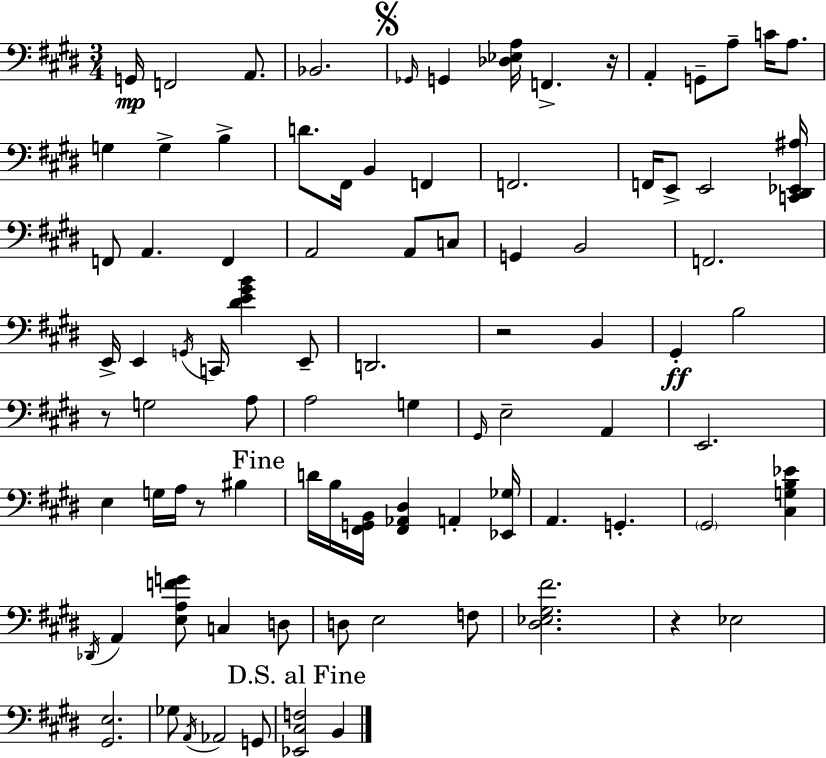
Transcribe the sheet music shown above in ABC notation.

X:1
T:
M:3/4
L:1/8
K:E clef=bass
!mp!=G,,/2 =F,,4 A,,3/2 | _B,,6 !segno!| {_G,,/2} =G,,2 [_D,_E,A,]/2 !accent!=F,,3 z/2 | .A,,2 !tenuto!=G,, !tenuto!A, =C/2 A,3/2 |
=G,2 !accent!=G,2 !accent!B,2 | =D3/2 F,,/2 B,,2 =F,,2 | =F,,6 | =F,,/2 !accent!E,, E,,4 [=C,,D,,_E,,^A,]/2 |
=F,, A,,3 =F,,2 | A,,4 A,, =C, | =G,,2 B,,4 | =F,,6 |
!accent!E,,/2 E,,2 {/=G,,/2} =C,,/2 [DE^GB]2 !tenuto!E,, | =D,,6 | z4 B,,2 | !ff!.G,,2 B,4 |
z =G,4 A, | A,4 =G,2 | {G,,/2} !tenuto!E,4 A,,2 | E,,6 |
E,2 =G,/2 A,/2 z ^B,2 "^Fine"| =D/2 B,/2 [F,,=G,,B,,]/2 [F,,_A,,^D,]2 .=A,,2 [_E,,_G,]/2 | A,,3 .=G,,3 | G,,4 [C,=G,B,_E]2 |
{/_D,,/2} A,,2 [E,A,=F=G] =C,2 =D, | =D, E,4 =F, | [D,_E,G,F]6 | z2 _E,4 |
[G,,E,]6 | _G, {/A,,/2} _A,,4 =G,, | [_E,,C,=F,]4 B,,2 "^D.S. al Fine"|]